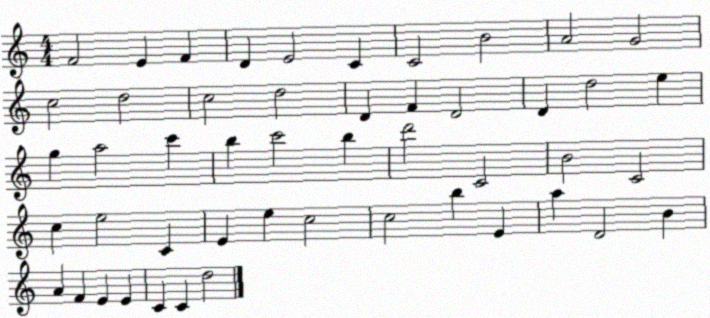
X:1
T:
M:4/4
L:1/8
K:C
F4 E2 F2 | D2 E4 C2 | C4 B4 | A4 G4 |
c4 d4 | c4 d4 | D2 F2 D4 | D2 d4 e2 |
g2 a4 c'2 | b2 c'4 b2 | d'4 C4 | B4 C4 |
c2 e4 C2 | E2 e2 c4 | c4 b2 E2 | a2 D4 B2 |
A2 F2 E2 E2 | C2 C2 d4 |]